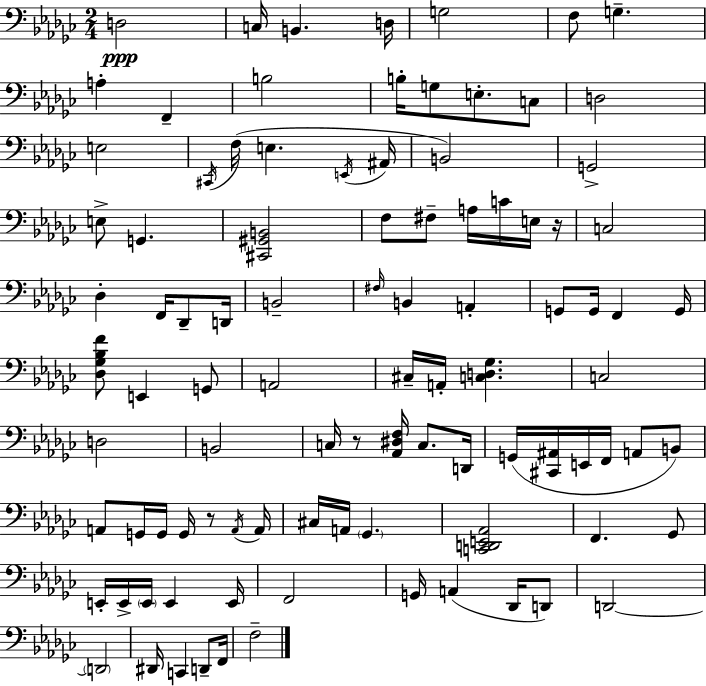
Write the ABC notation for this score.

X:1
T:
M:2/4
L:1/8
K:Ebm clef=bass
!ppp!=D,4 | =C,/2 =B,,3 =D,/2 | =G,4 | F, !tenuto!=G,3 |
.=A,2 !tenuto!F,,2 | =B,4 | .=B,/2 =G, .=E,3/2 =C, | =D,4 |
=E,4 | {/^C,,/2} (F,/2 =E,3 {/=E,,/2} ^A,,/2 | =B,,4) | !accent!=G,,4 |
!accent!=E, =G,,3 | [^C,,^G,,=B,,]4 | F, !tenuto!^F, =A,/2 =C/2 =E,/2 z/2 | =C,4 |
.D,2 F,,/2 !tenuto!D,, =D,,/2 | !tenuto!=B,,4 | {^F,/2} =B,,2 .=A,,2 | =G,, =G,,/2 F,,2 =G,,/2 |
[D,G,B,F] =E,,2 =G,, | =A,,4 | !tenuto!^C,/2 .=A,,/2 [=C,=D,G,]3 | =C,4 |
=D,4 | =B,,4 | =C,/2 z [A,,^D,F,]/2 =C,3/2 =D,,/2 | (=G,,/2 [^C,,^A,,]/2 =E,,/2 F,,/2 =A,, =B,,) |
=A,, =G,,/2 =G,,/2 =G,,/2 z {/=A,,/2} =A,,/2 | ^C,/2 =A,,/2 G,,3 | [=C,,=D,,=E,,A,,]4 | F,,3 G,, |
.=E,,/2 !accent!=E,,/2 =E,,/2 =E,,2 =E,,/2 | F,,4 | =G,,/2 (=A,,2 D,,/2 =D,,) | =D,,4- |
=D,,4 | ^D,,/2 =C,,2 !tenuto!=D,, F,,/2 | !tenuto!F,4 |]